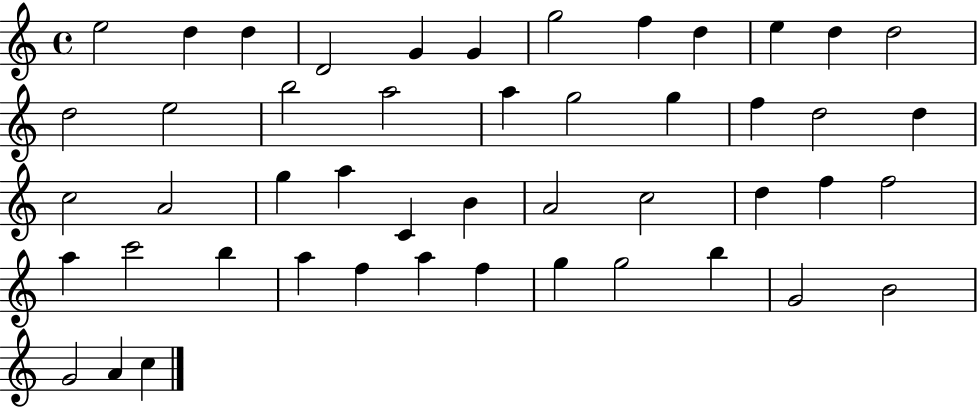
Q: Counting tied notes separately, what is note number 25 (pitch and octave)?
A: G5